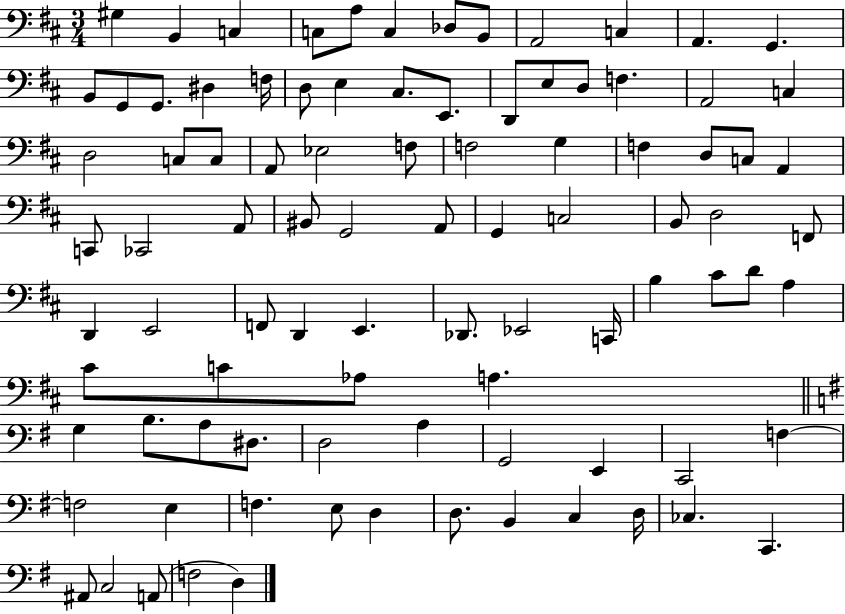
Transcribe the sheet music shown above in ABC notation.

X:1
T:
M:3/4
L:1/8
K:D clef=bass
^G,2 B,,2 =C,2 | =C, A, =C,2 _D, B,, | A,,4 =C,2 | A,,3 G,,3 |
B,, G,, G,,3/2 ^D,2 =F,/2 | D, E,2 C,3/2 E,,3/2 | D,, E, D, =F,3 | A,,4 =C,2 |
D,4 =C, =C, | A,, _E,4 =F, | =F,4 G,2 | =F,2 D, =C, A,,2 |
=C,, _C,,4 A,, | ^B,, G,,4 A,, | G,,2 =C,4 | B,, D,4 =F,, |
D,,2 E,,4 | =F,, D,,2 E,,3 | _D,,3/2 _E,,4 =C,,/2 | B,2 C D A,2 |
C =C _A, =A,3 ||
K:Em clef=bass
G,2 B,3/2 A, ^D,3/2 | D,4 A,2 | G,,4 E,,2 | C,,4 =F,2- |
=F,4 E,2 | =F,3 E, D,2 | D,3/2 B,,2 C,2 D,/2 | _C,3 =C,,3 |
^A,, C,4 (=A,, | =F,4 D,2) |]